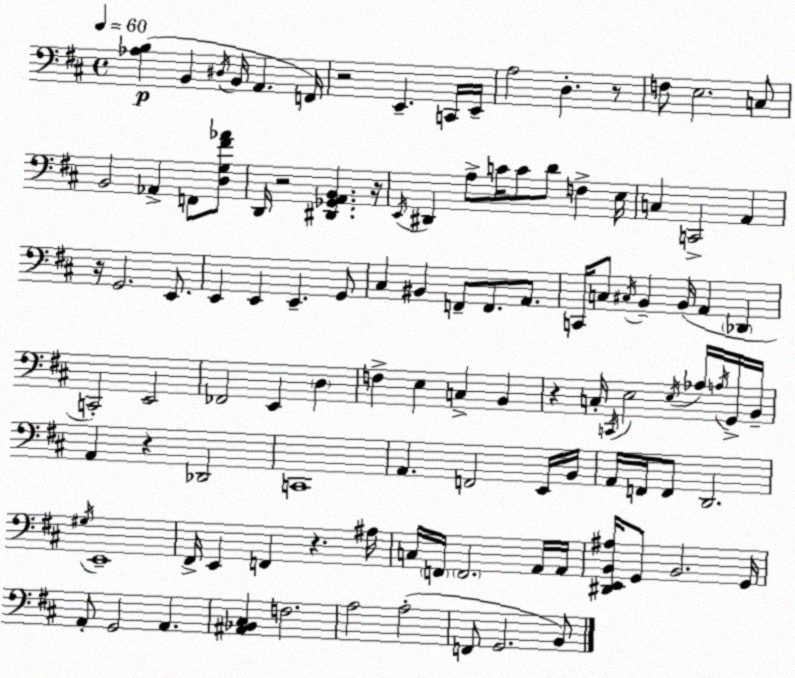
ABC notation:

X:1
T:
M:C
L:1/8
Q:1/4=60
K:D clef=bass
(!p![_A,B,]2 B,,2 {/^D,/2} B,,/2 =A,,3 =F,,/2) | z4 !tenuto!E,,3 =C,,/2 !tenuto!E,,/2 | A,4 .D,3 z | =F, E,6 =C, |
B,,4 !accent!_A,,2 =F,, [D,G,^F_A] | D,,/2 z4 [^D,,_G,,A,,B,,]3 z/2 | {/E,,/2} ^D,,2 !accent!A, =C/2 =C =D !accent!=F,2 E,/2 | =C,2 !accent!=C,,4 A,,2 |
z/2 G,,6 E,,3/2 | E,,2 E,,2 !tenuto!E,,3 G,, | C,2 ^B,,2 !tenuto!=F,, =F,,3/2 A,,3/2 | =C,,/2 =C, {/^C,/2} !tenuto!B,,2 (B,,/2 A,,2 _D,,2 |
.=C,,4) E,,4 | _F,,4 E,,2 D,2 | !accent!=F,2 E,2 !accent!=C,2 B,,2 | z2 .=C,/2 {/=C,,/2} E,4 {/E,/2} _A,/2 {/=A,/2} !accent!G,,/2 !tenuto!B,,/2 |
A,,2 z2 _D,,4 | =C,,8 | A,,3 =F,,4 E,,/2 B,,/2 | A,,/2 =F,,/2 =F,, D,,6 |
{/^G,/2} !tenuto!E,,8 | !accent!F,,/2 E,,2 =F,,2 z3 ^A,/2 | =C,/2 =F,,/2 =F,,6 A,,/2 A,,/2 | [^D,,E,,B,,^A,]/2 G,, B,,6 G,,/2 |
.A,, G,,4 A,,3 | [^A,,_B,,C,]2 =F,6 | A,4 (.A,4 | =F,, G,,6 B,,) |]